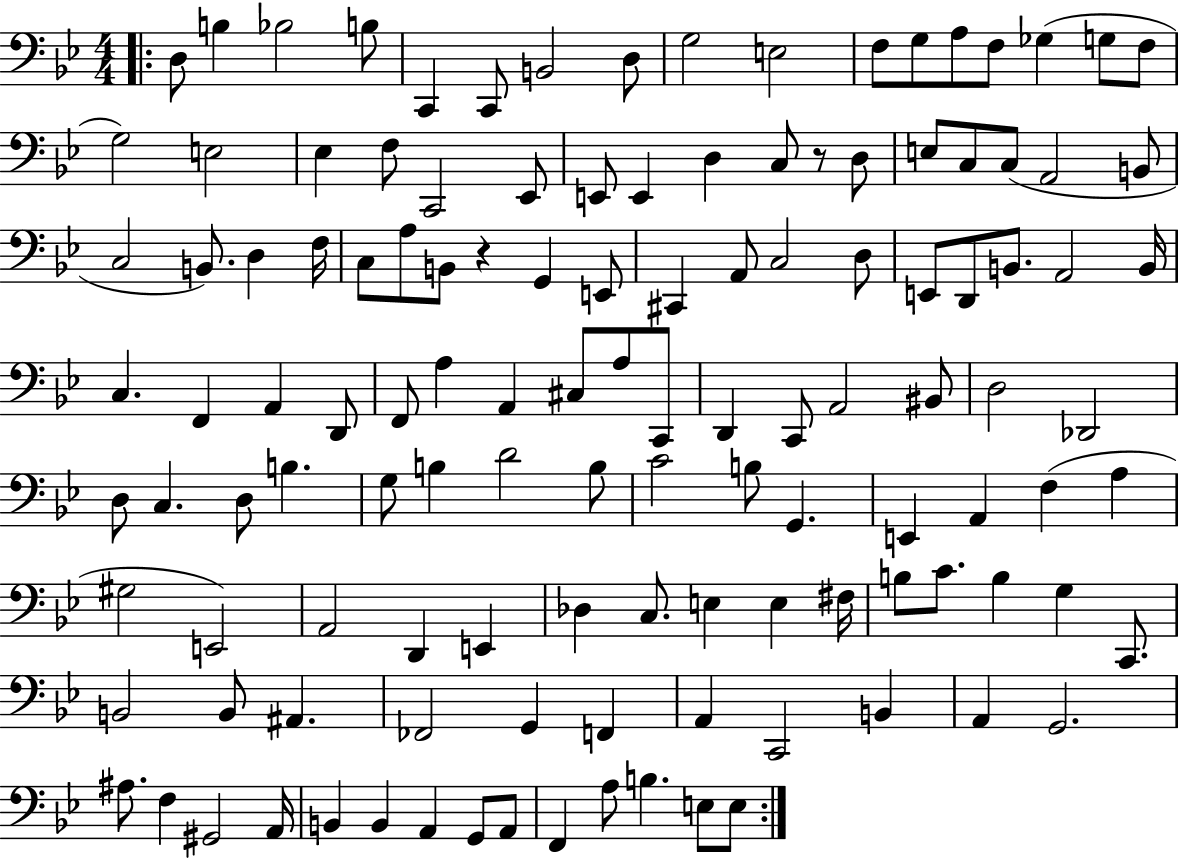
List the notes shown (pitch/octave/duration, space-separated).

D3/e B3/q Bb3/h B3/e C2/q C2/e B2/h D3/e G3/h E3/h F3/e G3/e A3/e F3/e Gb3/q G3/e F3/e G3/h E3/h Eb3/q F3/e C2/h Eb2/e E2/e E2/q D3/q C3/e R/e D3/e E3/e C3/e C3/e A2/h B2/e C3/h B2/e. D3/q F3/s C3/e A3/e B2/e R/q G2/q E2/e C#2/q A2/e C3/h D3/e E2/e D2/e B2/e. A2/h B2/s C3/q. F2/q A2/q D2/e F2/e A3/q A2/q C#3/e A3/e C2/e D2/q C2/e A2/h B#2/e D3/h Db2/h D3/e C3/q. D3/e B3/q. G3/e B3/q D4/h B3/e C4/h B3/e G2/q. E2/q A2/q F3/q A3/q G#3/h E2/h A2/h D2/q E2/q Db3/q C3/e. E3/q E3/q F#3/s B3/e C4/e. B3/q G3/q C2/e. B2/h B2/e A#2/q. Fb2/h G2/q F2/q A2/q C2/h B2/q A2/q G2/h. A#3/e. F3/q G#2/h A2/s B2/q B2/q A2/q G2/e A2/e F2/q A3/e B3/q. E3/e E3/e